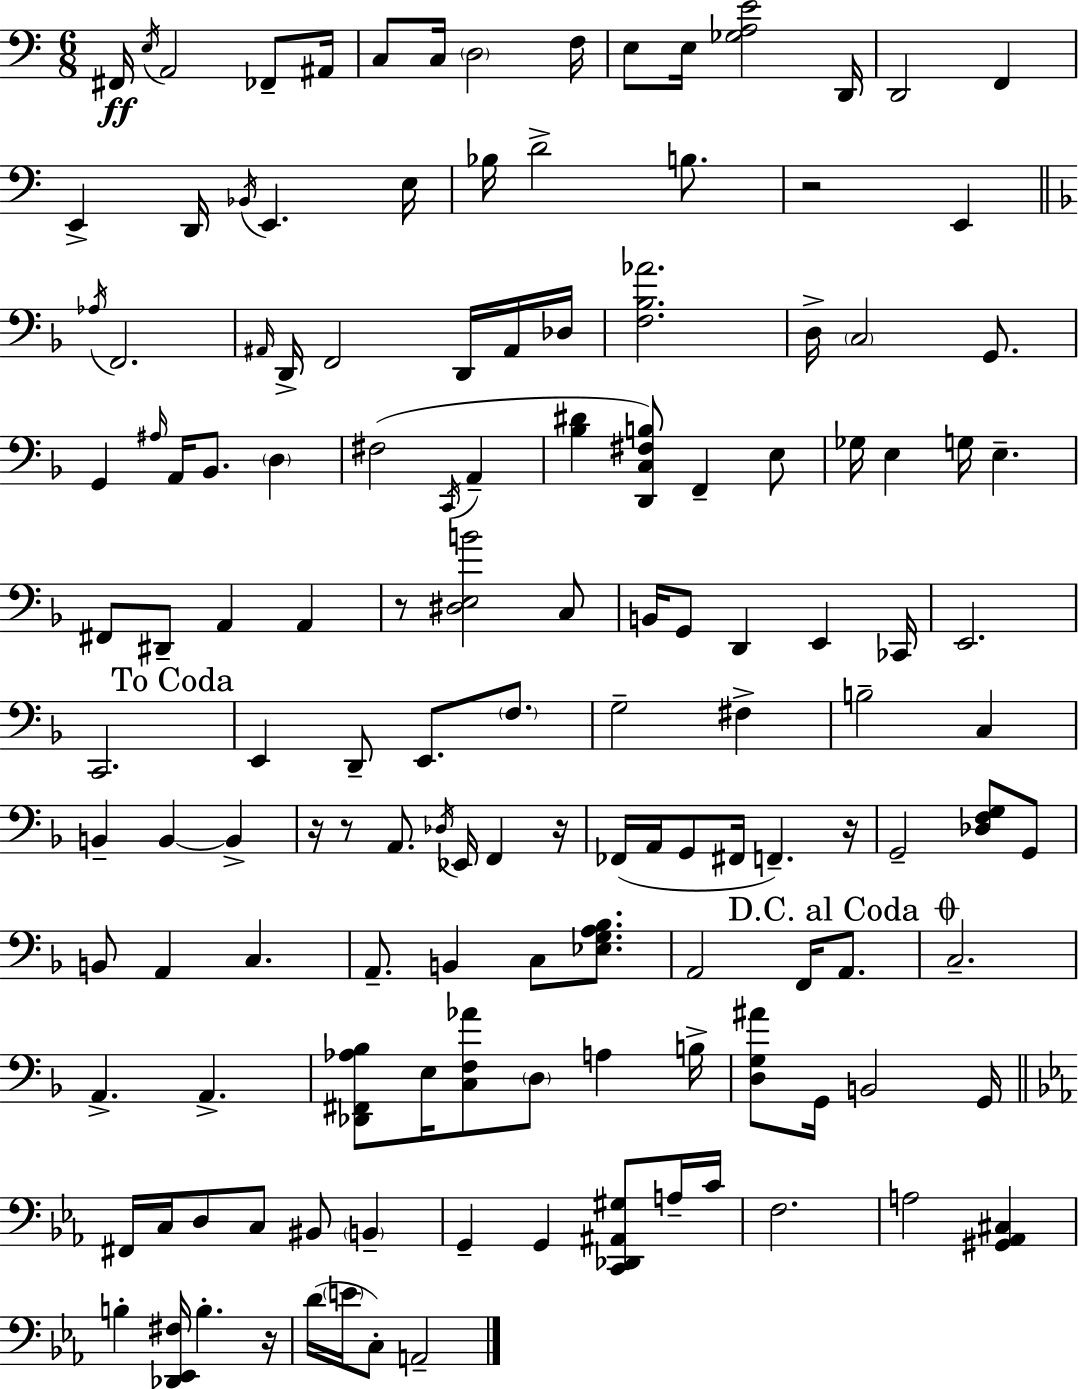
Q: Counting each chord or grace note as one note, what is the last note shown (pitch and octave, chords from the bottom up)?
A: A2